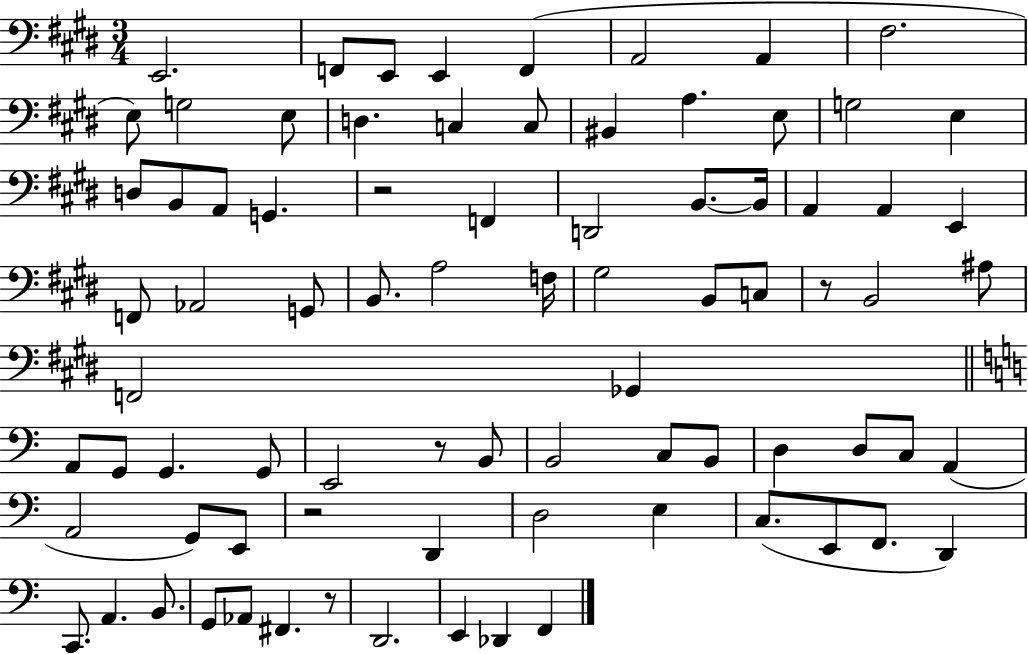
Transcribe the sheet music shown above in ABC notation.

X:1
T:
M:3/4
L:1/8
K:E clef=bass
E,,6 | =F,, E,, E,,2 (=F,,2 | A,,4 A,,2 | F,6 |
E,) =G,4 E, | =D,3 =C,2 =C, | ^B,,2 A,3 E, | =G,4 E,2 |
=D, B,, A,, =G,,3 | z4 =F,,2 | =D,,4 B,,3/2- B,,/2 | A,,2 A,,2 E,,2 |
=F,, _A,,4 =G,, | B,,3/2 A,4 =F,/2 | G,4 B,, =C, | z B,,4 ^A, |
=F,,4 _G,,2 ||
K:Am clef=bass
A,, G,, G,,3 G,, | E,,4 z B,, | B,,4 C, B,, | D,2 D, C, (A,,2 |
A,,4 G,,) E,, | z4 D,,2 | D,4 E,2 | (C,3/2 E,, F,,3/2 D,,2) |
C,,3/2 A,,3 B,,3/2 | G,, _A,, ^F,,3 z | D,,6 | E,,2 _D,,2 F,,2 |]